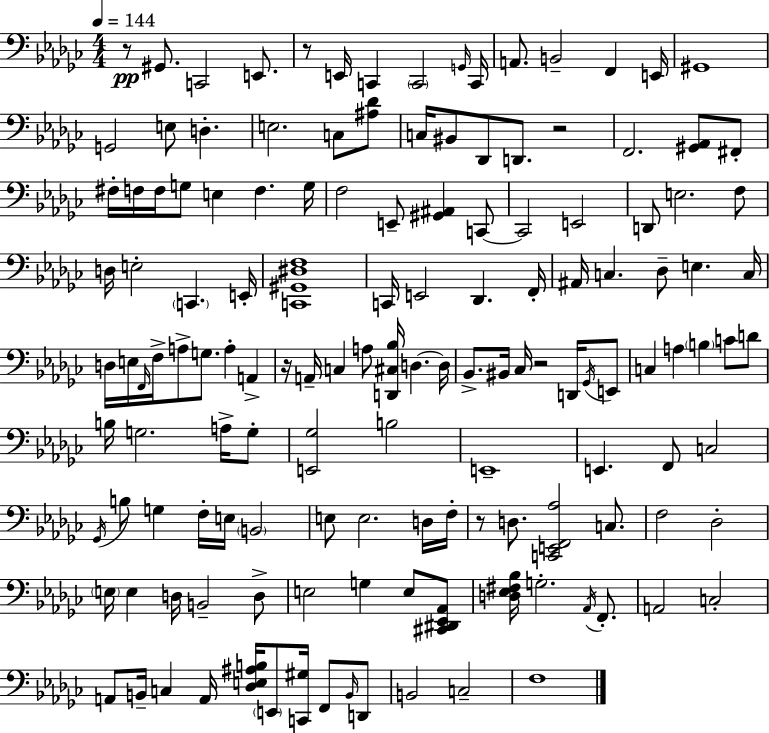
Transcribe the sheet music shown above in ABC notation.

X:1
T:
M:4/4
L:1/8
Q:1/4=144
K:Ebm clef=bass
!pp!z ^G,,3/2 =C,,4 =E,,3/2 | z =E,,/2 =C,,2 =C,,4 {=G,,/2} =C,,/2 | =A,,3/2 !tenuto!=B,,4 F,,2 =E,,/2 | ^G,,8 |
=G,,4 =E, .=D,3 | =E,6 =C, [^A,D] | =C,/2 ^B,, D,, =D,,3/2 z4 | F,,6 [^G,,A,,] .^F,, |
.^F,/2 =F,/2 =F,/2 =G, =E,2 =F,3 =G,/2 | F,4 !tenuto!=E,, [^G,,^A,,]2 =C,,- | =C,,4 =E,,4 | =D,, =E,6 F, |
=D,/2 .=E,4 =C,,3 .=E,,/2 | [=C,,^G,,^D,F,]8 | =C,,/2 =E,,4 D,,3 .F,,/2 | ^A,,/2 =C,3 !tenuto!D, =E,3 =C,/2 |
=D,/2 =E,/2 {F,,/2} !accent!F,/2 !accent!=A, =G,3/2 .=A,2 !accent!=A,,2 | z/2 !tenuto!=A,,/2 =C,2 =A, [=D,,^C,B,]/2 =D,3- =D,/2 | !accent!B,,3/2 ^B,,/2 C,/2 z4 =D,,/2 {/G,,/2} =E,, | =C,2 =A,2 =B,2 =C =D |
=B,/2 =G,6 !accent!=A,/2 .=G, | [=E,,G,]4 =B,4 | !tenuto!=E,,8 | =E,,3 F,, =C,4 |
{/G,,/2} =B, =G,2 .F,/2 =E,/2 =B,,4 | =E, =E,6 =D,/2 .F,/2 | z =D,3/2 [=C,,=E,,F,,A,]4 =C,3/2 | F,4 .D,4 |
=E,/2 =E,2 =D,/2 !tenuto!=B,,4 !accent!=D, | =E,4 =G,2 =E, [^C,,^D,,_E,,A,,] | [=D,E,^F,B,]/2 .=G,6 {/A,,/2} .=F,,3/2 | =A,,4 .=C,4 |
=A,, !tenuto!=B,,/2 =C,2 =A,,/2 [D,=E,^A,=B,]/2 =E,, [=C,,^G,]/2 F,, {=B,,/2} =D,, | =B,,4 !tenuto!=C,4 | F,8 |]